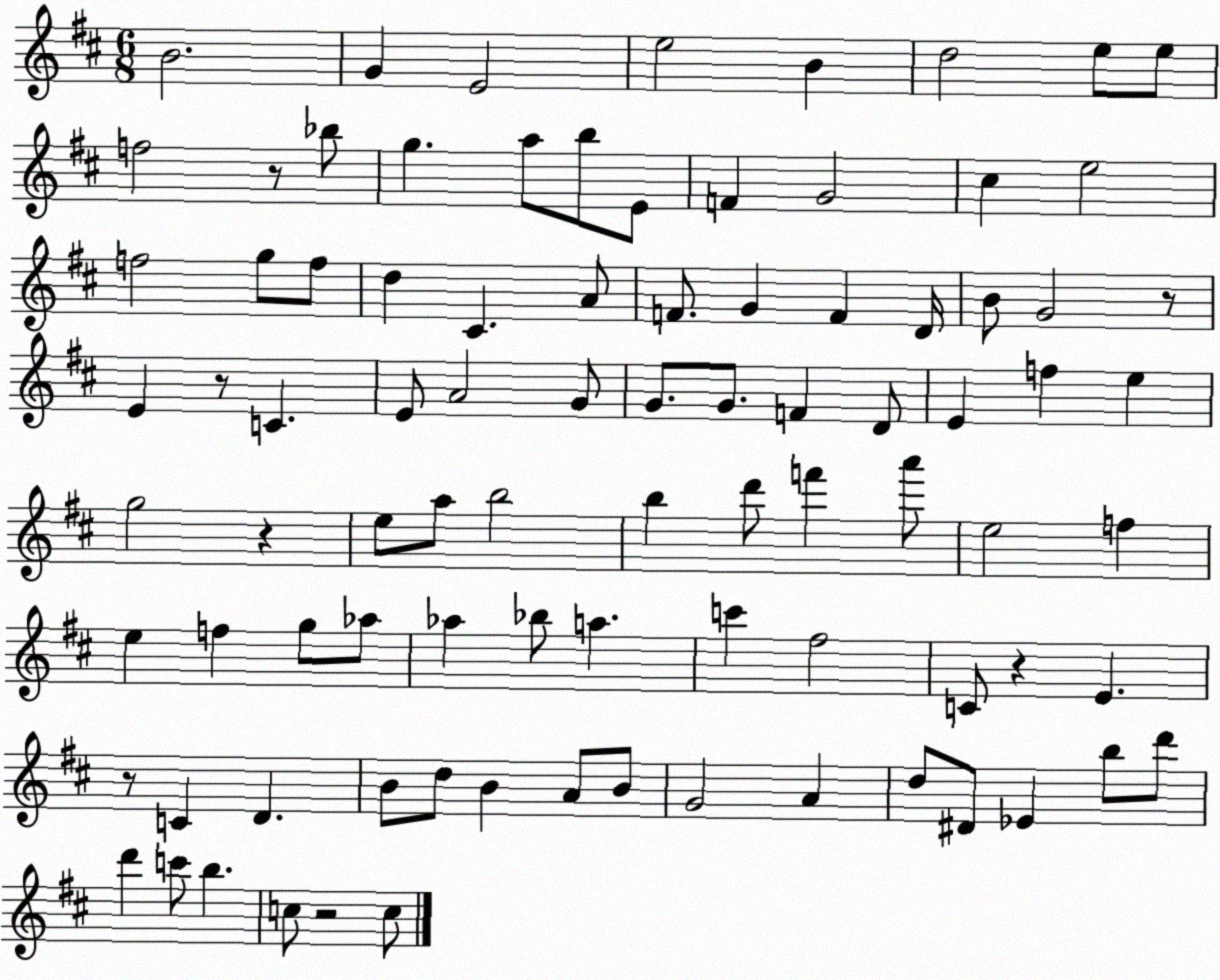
X:1
T:
M:6/8
L:1/8
K:D
B6 | G2 E4 | e4 B2 | d4 e e |
=f4 z _b | g3 a b E | =F2 G4 | c2 e4 |
=f4 g =f | d2 C3 A | =F3/2 G2 =F2 D/2 | B G4 z |
E2 z =C3 | E A4 G | G3/2 G3/2 =F2 D | E2 =f2 e2 |
g4 z2 | e a b4 | b2 d' =f'2 a' | e4 =f2 |
e2 =f2 g _a | _a2 _b =a3 | =c'2 f4 | =C z2 E3 |
z =C2 D3 | B d B2 A B | G4 A2 | d ^D _E2 b =d' |
d'2 =c' b3 | =c z4 =c |]